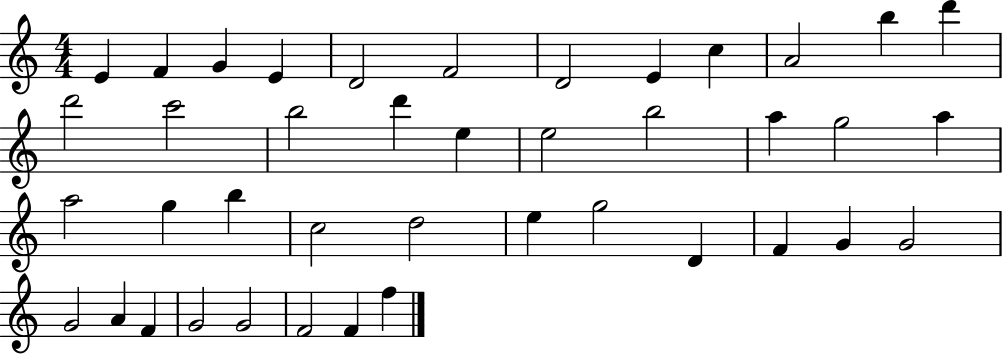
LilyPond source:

{
  \clef treble
  \numericTimeSignature
  \time 4/4
  \key c \major
  e'4 f'4 g'4 e'4 | d'2 f'2 | d'2 e'4 c''4 | a'2 b''4 d'''4 | \break d'''2 c'''2 | b''2 d'''4 e''4 | e''2 b''2 | a''4 g''2 a''4 | \break a''2 g''4 b''4 | c''2 d''2 | e''4 g''2 d'4 | f'4 g'4 g'2 | \break g'2 a'4 f'4 | g'2 g'2 | f'2 f'4 f''4 | \bar "|."
}